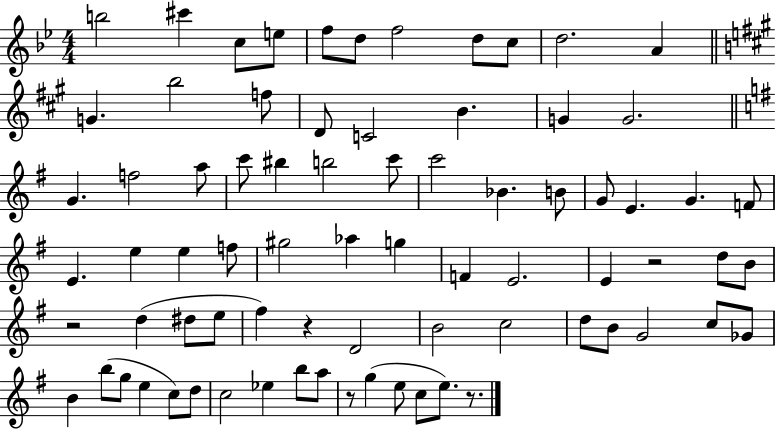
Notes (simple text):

B5/h C#6/q C5/e E5/e F5/e D5/e F5/h D5/e C5/e D5/h. A4/q G4/q. B5/h F5/e D4/e C4/h B4/q. G4/q G4/h. G4/q. F5/h A5/e C6/e B#5/q B5/h C6/e C6/h Bb4/q. B4/e G4/e E4/q. G4/q. F4/e E4/q. E5/q E5/q F5/e G#5/h Ab5/q G5/q F4/q E4/h. E4/q R/h D5/e B4/e R/h D5/q D#5/e E5/e F#5/q R/q D4/h B4/h C5/h D5/e B4/e G4/h C5/e Gb4/e B4/q B5/e G5/e E5/q C5/e D5/e C5/h Eb5/q B5/e A5/e R/e G5/q E5/e C5/e E5/e. R/e.